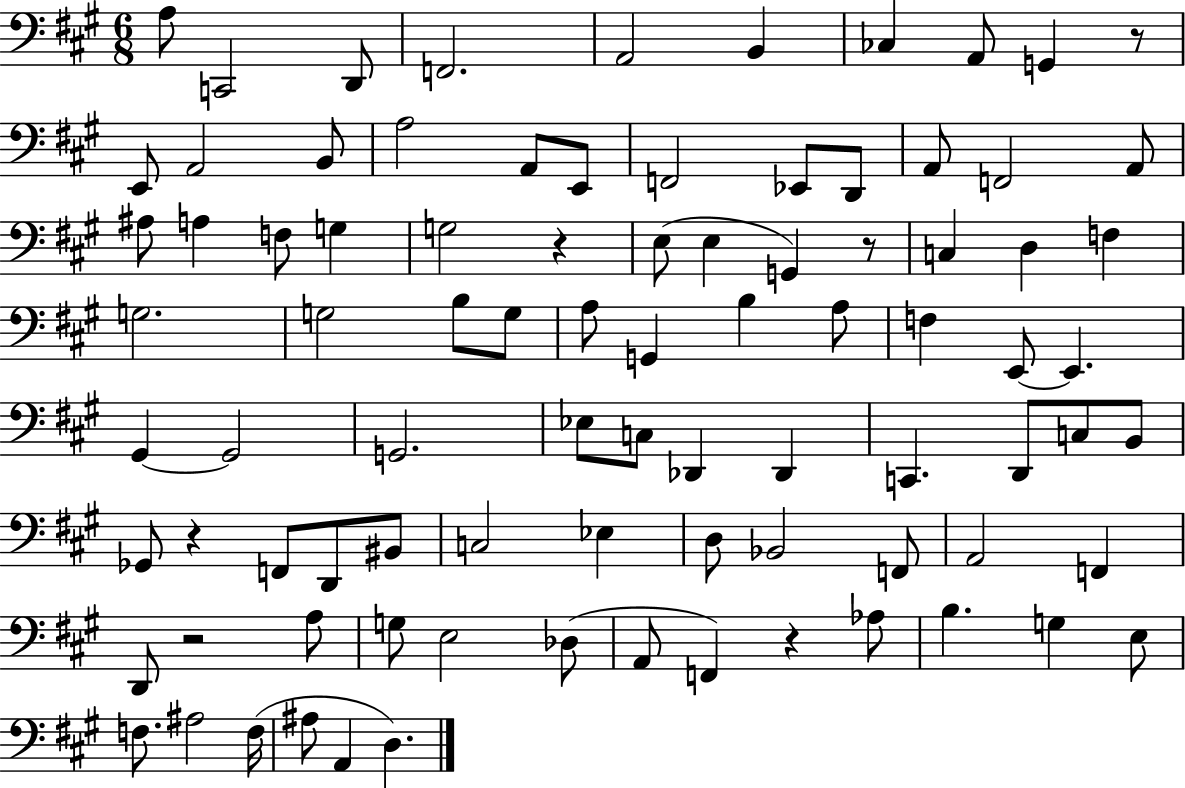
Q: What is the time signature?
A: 6/8